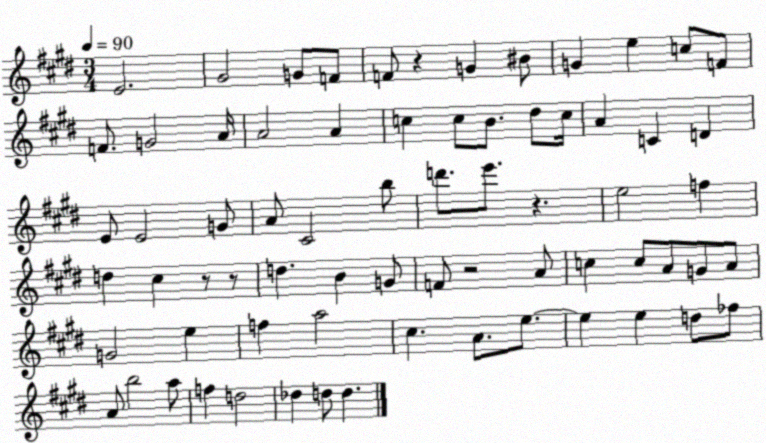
X:1
T:
M:3/4
L:1/8
Q:1/4=90
K:E
E6 | G4 =G =F | =F z2 =G2 ^B | =G2 e2 =c =F |
=F3/2 =G4 A/2 | A4 A2 | =c2 =c B3/2 d =c/2 | A2 =C2 =D2 |
E E4 =G | A C4 b | =d'3/2 e'3/2 z3 | e4 =f2 |
=d2 c2 z z | =d3 B2 =G | =F z4 A | =c2 =c A =G A |
=G4 e2 | =f2 a4 | c3 A3/2 e3/2- | e2 e2 =d _f |
A b4 a | =f2 =d4 | _d2 =d =d3 |]